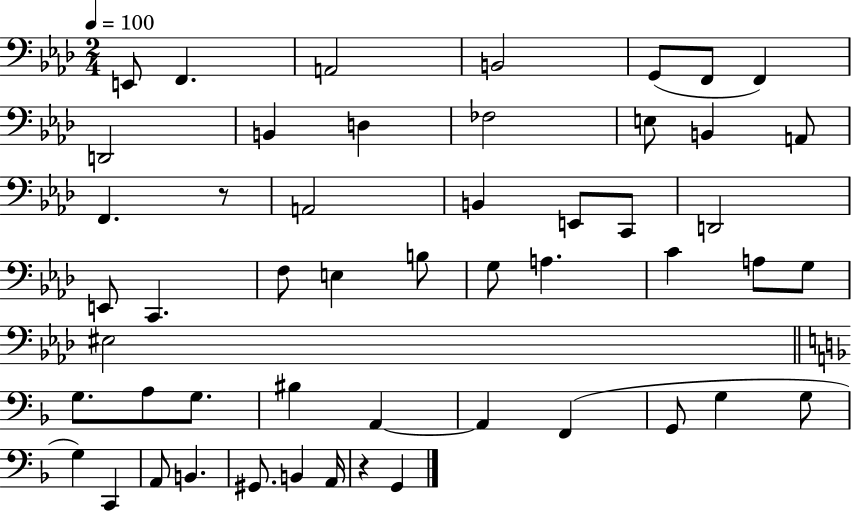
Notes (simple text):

E2/e F2/q. A2/h B2/h G2/e F2/e F2/q D2/h B2/q D3/q Fb3/h E3/e B2/q A2/e F2/q. R/e A2/h B2/q E2/e C2/e D2/h E2/e C2/q. F3/e E3/q B3/e G3/e A3/q. C4/q A3/e G3/e E#3/h G3/e. A3/e G3/e. B#3/q A2/q A2/q F2/q G2/e G3/q G3/e G3/q C2/q A2/e B2/q. G#2/e. B2/q A2/s R/q G2/q